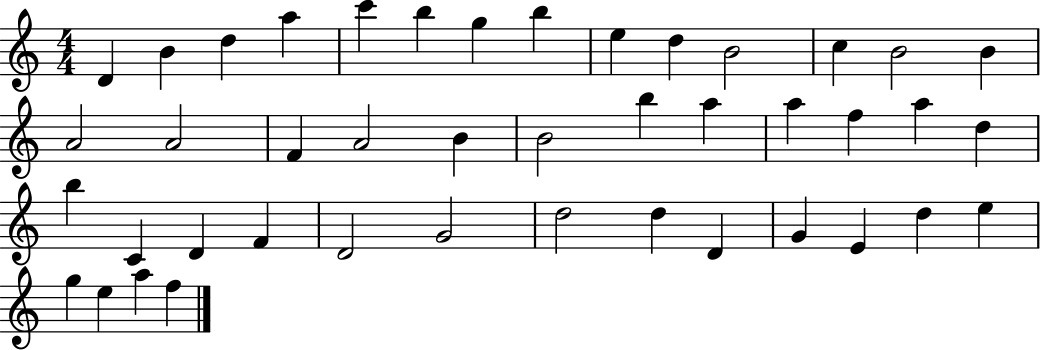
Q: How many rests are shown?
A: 0